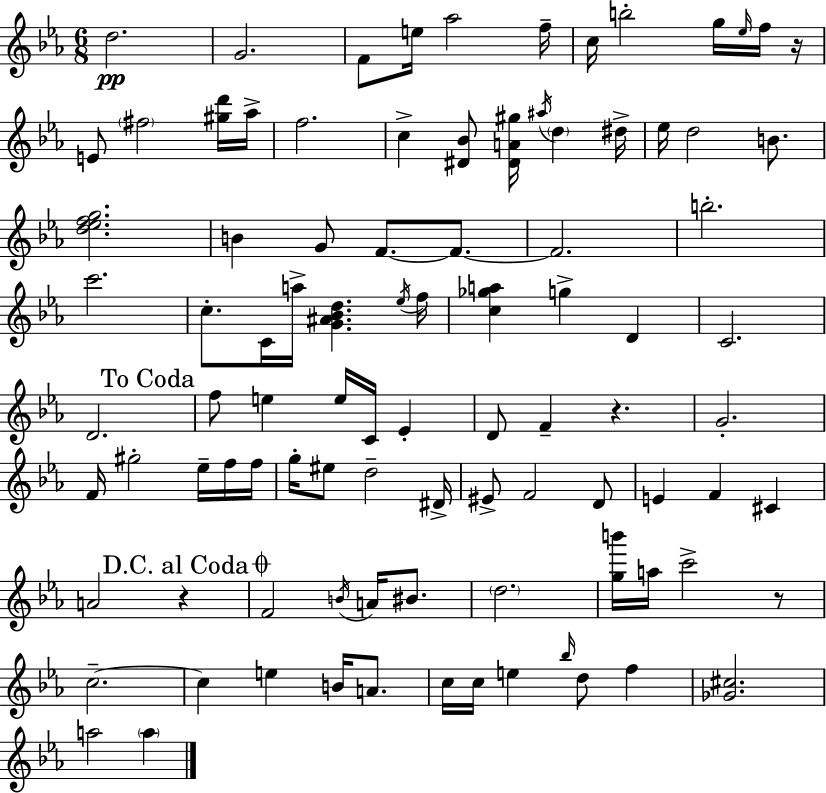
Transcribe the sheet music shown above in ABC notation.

X:1
T:
M:6/8
L:1/8
K:Cm
!pp!d6 | G6 | F =e/2 a4 !tenuto!f/2 | c/2 .=b4 g/2 {e/2} f/2 z/2 |
=E ^f4 [^gd']/2 !accent!a/2 | f6 | !accent!c2 [^DB] [^D=A^g]/2 {/^a/2} =d2 !accent!^d/2 | e/2 d4 =B3/2 |
[defg]6 | =B2 G F3/2- F3/2- | F6 | .=b6 |
c'6 | .c3/2 C/2 !accent!=a/2 [G^ABd]3 {/e/2} f/2 | [c_g=a]2 !accent!=g2 D2 | C6 |
D6 "^To Coda"| f =e2 =e/2 C/2 ._E2 | D !tenuto!F2 z3 | .G6 |
F/2 .^g4 !tenuto!e/2 f/2 f/2 | .g/2 ^e !tenuto!d4 !accent!^D/2 | !accent!^E F4 D | =E2 F2 ^C2 |
=A4 z2 "^D.C. al Coda"| !coda!F4 {/=B/2} =A/2 ^B3/2 | d6 | [g=b']/2 =a/2 !accent!c'4 z |
!tenuto!c6- | c2 =e2 =B/2 =A3/2 | c/2 c/2 =e2 {b/2} d f2 | [_G^c]6 |
=a4 =a2 |]